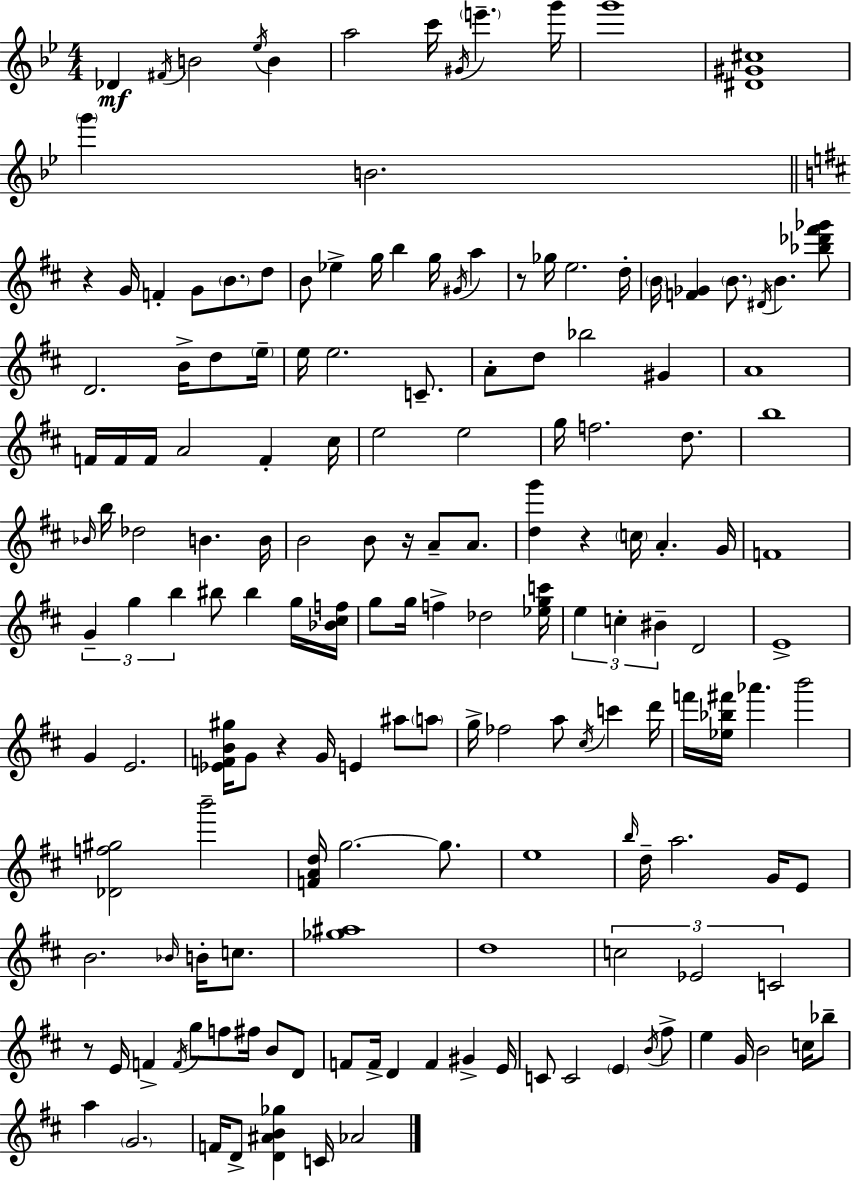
{
  \clef treble
  \numericTimeSignature
  \time 4/4
  \key bes \major
  des'4\mf \acciaccatura { fis'16 } b'2 \acciaccatura { ees''16 } b'4 | a''2 c'''16 \acciaccatura { gis'16 } \parenthesize e'''4.-- g'''16 | g'''1 | <dis' gis' cis''>1 | \break \parenthesize g'''4 b'2. | \bar "||" \break \key b \minor r4 g'16 f'4-. g'8 \parenthesize b'8. d''8 | b'8 ees''4-> g''16 b''4 g''16 \acciaccatura { gis'16 } a''4 | r8 ges''16 e''2. d''16-. | \parenthesize b'16 <f' ges'>4 \parenthesize b'8. \acciaccatura { dis'16 } b'4. <bes'' des''' fis''' ges'''>8 | \break d'2. b'16-> d''8 \parenthesize e''16-- | e''16 e''2. c'8.-- | a'8-. d''8 bes''2 gis'4 | a'1 | \break f'16 f'16 f'16 a'2 f'4-. cis''16 | e''2 e''2 | g''16 f''2. d''8. | b''1 | \break \grace { bes'16 } b''16 des''2 b'4. b'16 | b'2 b'8 r16 a'8-- a'8. | <d'' g'''>4 r4 \parenthesize c''16 a'4.-. g'16 | f'1 | \break \tuplet 3/2 { g'4-- g''4 b''4 } bis''8 bis''4 g''16 <bes' cis'' f''>16 | g''8 g''16 f''4-> des''2 <ees'' g'' c'''>16 | \tuplet 3/2 { e''4 c''4-. bis'4-- } d'2 | e'1-> | \break g'4 e'2. | <ees' f' b' gis''>16 g'8 r4 g'16 e'4 ais''8 \parenthesize a''8 | g''16-> fes''2 a''8 \acciaccatura { cis''16 } c'''4 d'''16 | f'''16 <ees'' bes'' fis'''>16 aes'''4. b'''2 | \break <des' f'' gis''>2 b'''2-- | <f' a' d''>16 g''2.~ g''8. | e''1 | \grace { b''16 } d''16-- a''2. g'16 e'8 | \break b'2. \grace { bes'16 } b'16-. c''8. | <ges'' ais''>1 | d''1 | \tuplet 3/2 { c''2 ees'2 c'2 } | \break r8 e'16 f'4-> \acciaccatura { f'16 } g''8 f''8 fis''16 b'8 d'8 | f'8 f'16-> d'4 f'4 gis'4-> e'16 | c'8 c'2 \parenthesize e'4 \acciaccatura { b'16 } fis''8-> | e''4 g'16 b'2 c''16 bes''8-- | \break a''4 \parenthesize g'2. | f'16 d'8-> <d' ais' b' ges''>4 c'16 aes'2 | \bar "|."
}